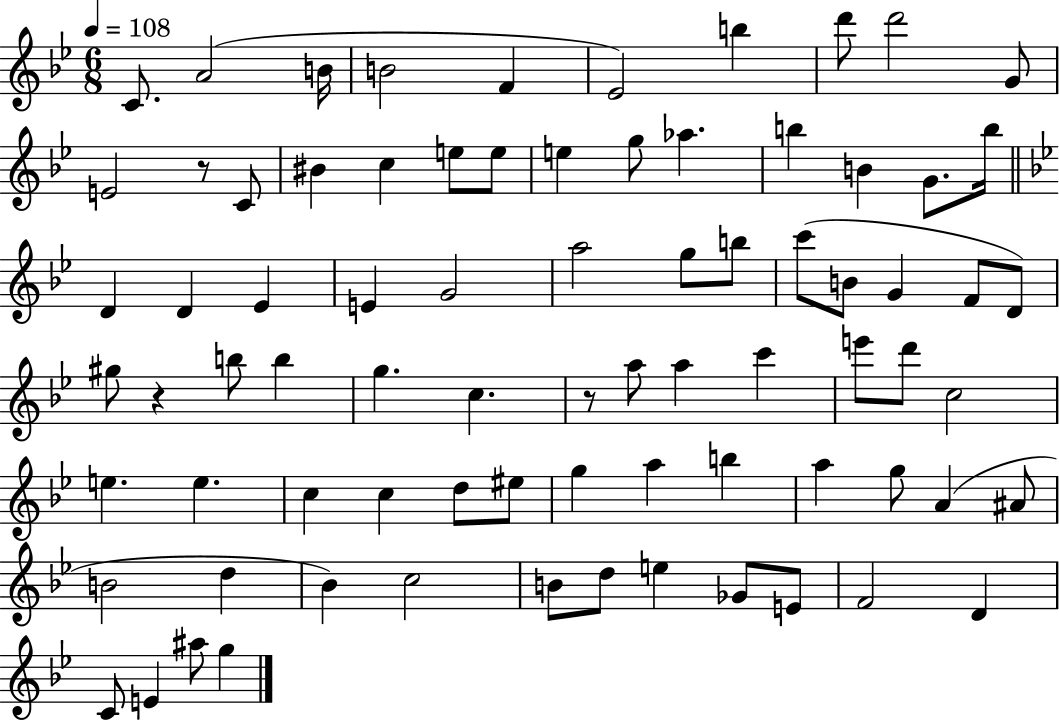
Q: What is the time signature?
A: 6/8